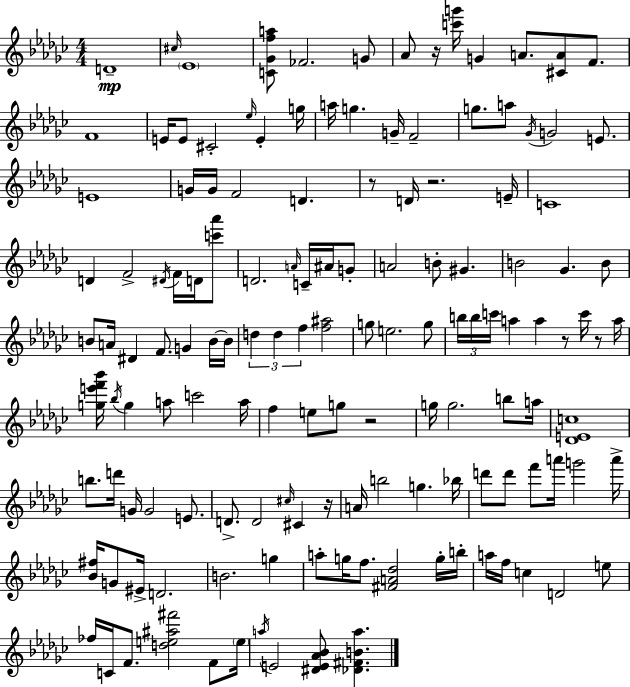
{
  \clef treble
  \numericTimeSignature
  \time 4/4
  \key ees \minor
  d'1--\mp | \grace { cis''16 } \parenthesize ees'1 | <c' ges' f'' a''>8 fes'2. g'8 | aes'8 r16 <c''' g'''>16 g'4 a'8. <cis' a'>8 f'8. | \break f'1 | e'16 e'8 cis'2-. \grace { ees''16 } e'4-. g''16 | a''16 g''4. g'16-- f'2-- | g''8. a''8 \acciaccatura { ges'16 } g'2 e'8. | \break e'1 | g'16 g'16 f'2 d'4. | r8 d'16 r2. e'16-- | c'1 | \break d'4 f'2-> \acciaccatura { dis'16 } f'16 d'16 <c''' aes'''>8 | d'2. \grace { a'16 } c'16-- ais'16 g'8-. | a'2 b'8-. gis'4. | b'2 ges'4. b'8 | \break b'8 a'16 dis'4 f'8. g'4 b'16~ b'16 | \tuplet 3/2 { d''4 d''4 f''4 } <f'' ais''>2 | g''8 e''2. g''8 | \tuplet 3/2 { b''16 b''16 c'''16 } a''4 a''4 r8 c'''16 r8 a''16 | \break <g'' e''' f''' bes'''>16 \acciaccatura { bes''16 } g''4 a''8 c'''2 a''16 | f''4 e''8 g''8 r2 | g''16 g''2. b''8 a''16 | <des' e' c''>1 | \break b''8. d'''16 g'16 g'2 e'8. | d'8.-> d'2 \grace { cis''16 } cis'4 r16 | a'16 b''2 g''4. bes''16 | d'''8 d'''8 f'''8 a'''16 g'''2 a'''16-> | \break <bes' fis''>16 g'8 eis'16-> d'2. | b'2. g''4 | a''8-. g''16 f''8. <fis' a' des''>2 g''16-. b''16-. | a''16 f''16 c''4 d'2 e''8 | \break fes''16 c'16 f'8. <d'' e'' ais'' fis'''>2 f'8 \parenthesize e''16 | \acciaccatura { a''16 } e'2 <dis' e' aes' bes'>8 <des' fis' b' a''>4. | \bar "|."
}